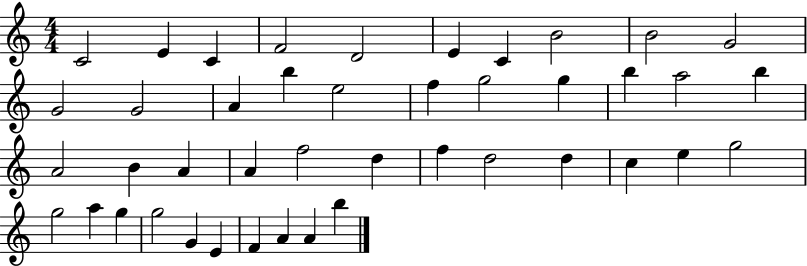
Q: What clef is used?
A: treble